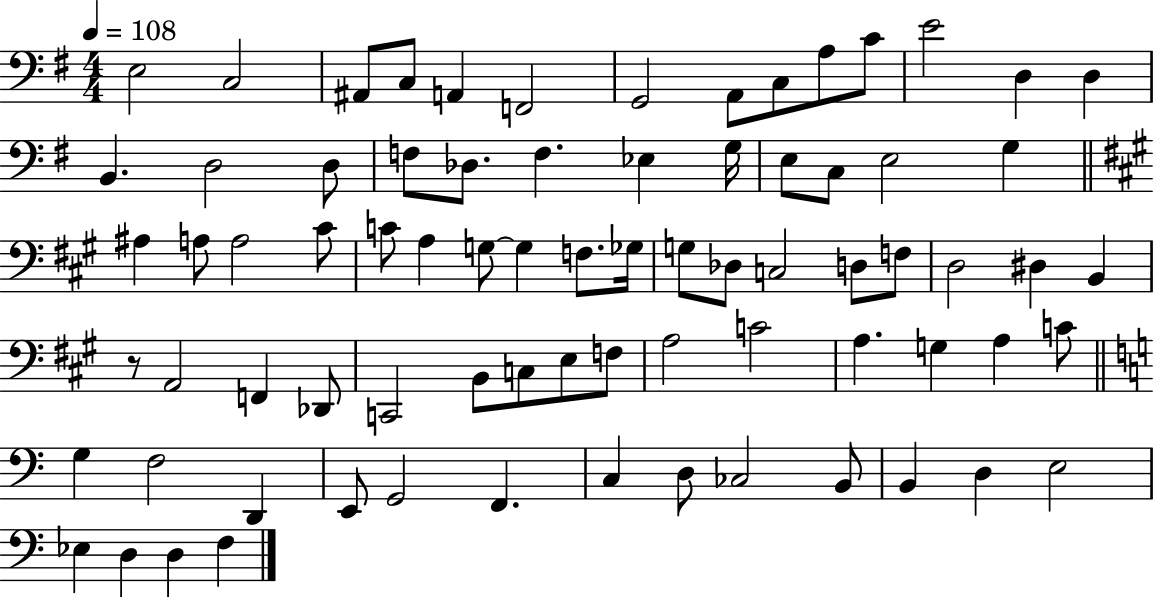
{
  \clef bass
  \numericTimeSignature
  \time 4/4
  \key g \major
  \tempo 4 = 108
  e2 c2 | ais,8 c8 a,4 f,2 | g,2 a,8 c8 a8 c'8 | e'2 d4 d4 | \break b,4. d2 d8 | f8 des8. f4. ees4 g16 | e8 c8 e2 g4 | \bar "||" \break \key a \major ais4 a8 a2 cis'8 | c'8 a4 g8~ g4 f8. ges16 | g8 des8 c2 d8 f8 | d2 dis4 b,4 | \break r8 a,2 f,4 des,8 | c,2 b,8 c8 e8 f8 | a2 c'2 | a4. g4 a4 c'8 | \break \bar "||" \break \key c \major g4 f2 d,4 | e,8 g,2 f,4. | c4 d8 ces2 b,8 | b,4 d4 e2 | \break ees4 d4 d4 f4 | \bar "|."
}